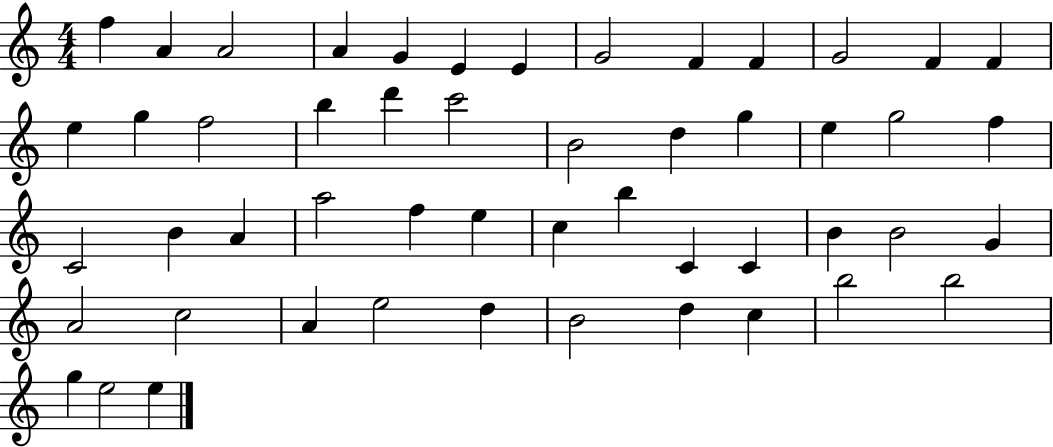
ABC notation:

X:1
T:
M:4/4
L:1/8
K:C
f2 A2 A4 | A2 G2 E2 E2 | G4 F2 F2 | G4 F2 F2 |
e2 g2 f4 | b2 d'2 c'4 | B4 d2 g2 | e2 g4 f2 |
C4 B2 A2 | a4 f2 e2 | c2 b2 C2 C2 | B2 B4 G2 |
A4 c4 | A2 e4 d2 | B4 d2 c2 | b4 b4 |
g2 e4 e2 |]